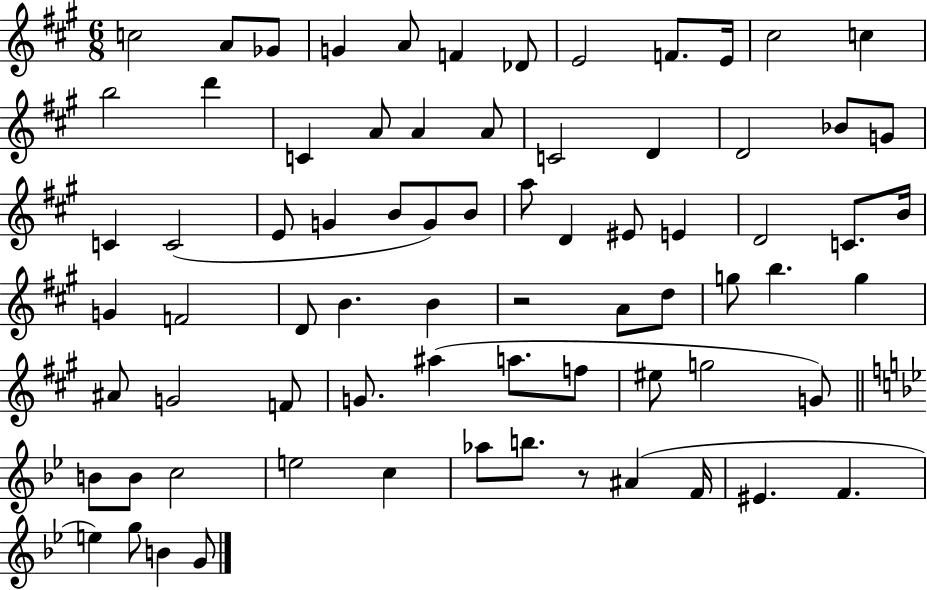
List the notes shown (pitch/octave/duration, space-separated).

C5/h A4/e Gb4/e G4/q A4/e F4/q Db4/e E4/h F4/e. E4/s C#5/h C5/q B5/h D6/q C4/q A4/e A4/q A4/e C4/h D4/q D4/h Bb4/e G4/e C4/q C4/h E4/e G4/q B4/e G4/e B4/e A5/e D4/q E#4/e E4/q D4/h C4/e. B4/s G4/q F4/h D4/e B4/q. B4/q R/h A4/e D5/e G5/e B5/q. G5/q A#4/e G4/h F4/e G4/e. A#5/q A5/e. F5/e E#5/e G5/h G4/e B4/e B4/e C5/h E5/h C5/q Ab5/e B5/e. R/e A#4/q F4/s E#4/q. F4/q. E5/q G5/e B4/q G4/e